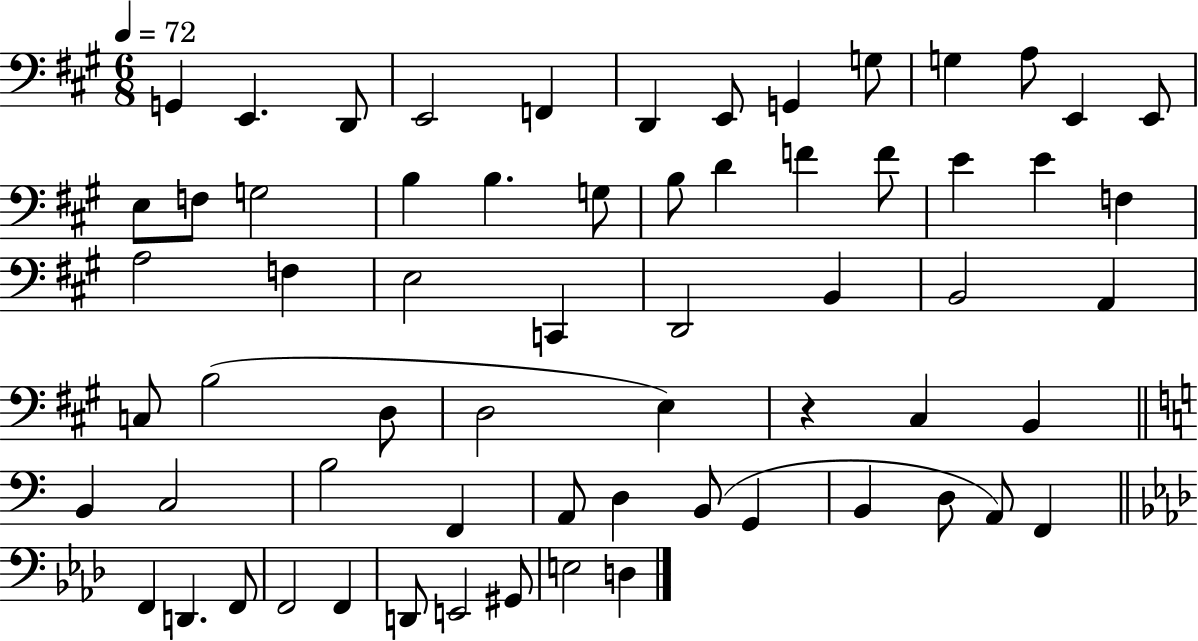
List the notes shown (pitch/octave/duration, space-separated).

G2/q E2/q. D2/e E2/h F2/q D2/q E2/e G2/q G3/e G3/q A3/e E2/q E2/e E3/e F3/e G3/h B3/q B3/q. G3/e B3/e D4/q F4/q F4/e E4/q E4/q F3/q A3/h F3/q E3/h C2/q D2/h B2/q B2/h A2/q C3/e B3/h D3/e D3/h E3/q R/q C#3/q B2/q B2/q C3/h B3/h F2/q A2/e D3/q B2/e G2/q B2/q D3/e A2/e F2/q F2/q D2/q. F2/e F2/h F2/q D2/e E2/h G#2/e E3/h D3/q